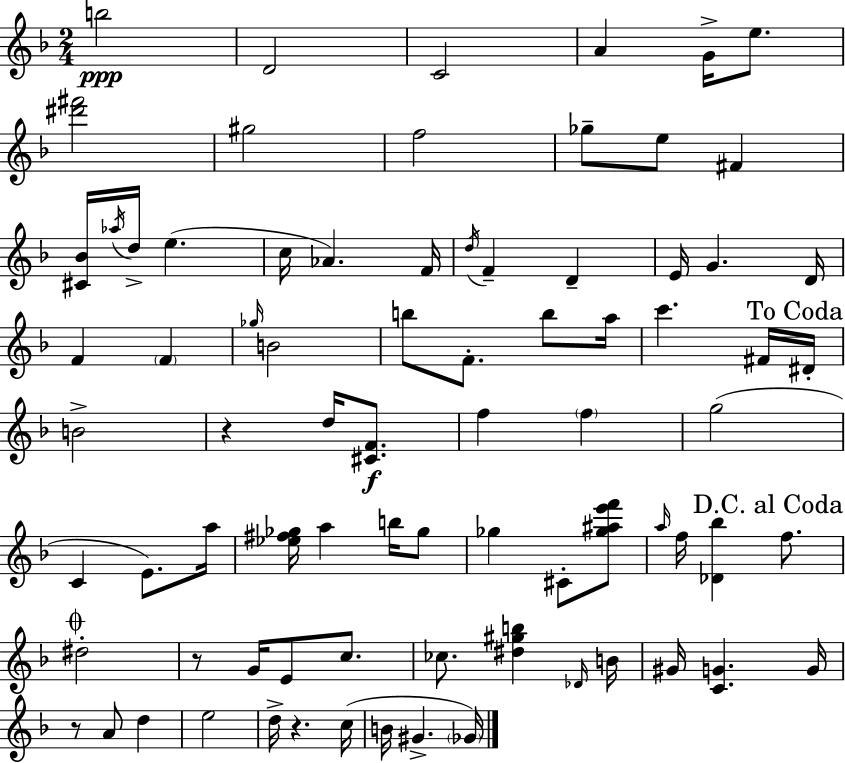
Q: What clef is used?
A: treble